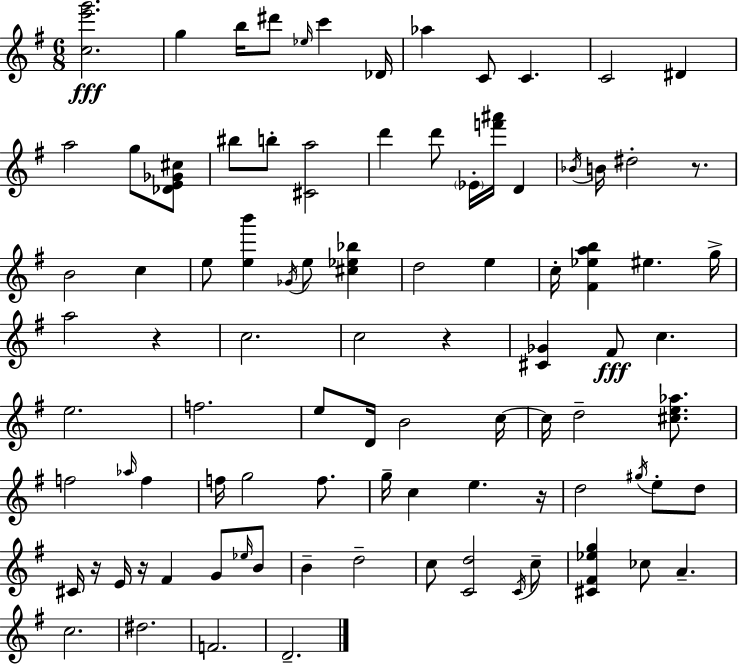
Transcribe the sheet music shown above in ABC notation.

X:1
T:
M:6/8
L:1/8
K:Em
!fff![ce'g']6 | g2 b/2 ^d' {_e/2} c'2 _D/2 | _a2 C C3 | C4 ^D2 |
a4 g [_DE_G^c] | ^b .=b [^Ca]4 | d'2 d' ._E/2 [=f'^a']/2 D2 | {/_B/2} =B/2 .^d4 z3/2 |
B4 c2 | e [eb']2 {/_G/2} e [^c_e_b]2 | d4 e2 | .c/2 [F_eab]2 ^e3 !accent!g/2 |
a4 z2 | c6 | c4 z2 | [^C_G]2 !fff!F =c3 |
e6 | =f6 | e D/2 B4 c/2- | c/2 !tenuto!d4 [^ce_a]3/2 |
=f4 {_a/2} =f2 | =f/2 g4 =f3/2 | !tenuto!g/2 c2 e3 z/2 | d4 {/^g/2} .e d |
^C/2 z/2 E/2 z/2 F2 G {_e/2} B | !tenuto!B2 !tenuto!d4 | c [Cd]4 {/C/2} !tenuto!c | [^CF_eg]2 _c !tenuto!A3 |
c6 | ^d6 | =F6 | !tenuto!D6 |]